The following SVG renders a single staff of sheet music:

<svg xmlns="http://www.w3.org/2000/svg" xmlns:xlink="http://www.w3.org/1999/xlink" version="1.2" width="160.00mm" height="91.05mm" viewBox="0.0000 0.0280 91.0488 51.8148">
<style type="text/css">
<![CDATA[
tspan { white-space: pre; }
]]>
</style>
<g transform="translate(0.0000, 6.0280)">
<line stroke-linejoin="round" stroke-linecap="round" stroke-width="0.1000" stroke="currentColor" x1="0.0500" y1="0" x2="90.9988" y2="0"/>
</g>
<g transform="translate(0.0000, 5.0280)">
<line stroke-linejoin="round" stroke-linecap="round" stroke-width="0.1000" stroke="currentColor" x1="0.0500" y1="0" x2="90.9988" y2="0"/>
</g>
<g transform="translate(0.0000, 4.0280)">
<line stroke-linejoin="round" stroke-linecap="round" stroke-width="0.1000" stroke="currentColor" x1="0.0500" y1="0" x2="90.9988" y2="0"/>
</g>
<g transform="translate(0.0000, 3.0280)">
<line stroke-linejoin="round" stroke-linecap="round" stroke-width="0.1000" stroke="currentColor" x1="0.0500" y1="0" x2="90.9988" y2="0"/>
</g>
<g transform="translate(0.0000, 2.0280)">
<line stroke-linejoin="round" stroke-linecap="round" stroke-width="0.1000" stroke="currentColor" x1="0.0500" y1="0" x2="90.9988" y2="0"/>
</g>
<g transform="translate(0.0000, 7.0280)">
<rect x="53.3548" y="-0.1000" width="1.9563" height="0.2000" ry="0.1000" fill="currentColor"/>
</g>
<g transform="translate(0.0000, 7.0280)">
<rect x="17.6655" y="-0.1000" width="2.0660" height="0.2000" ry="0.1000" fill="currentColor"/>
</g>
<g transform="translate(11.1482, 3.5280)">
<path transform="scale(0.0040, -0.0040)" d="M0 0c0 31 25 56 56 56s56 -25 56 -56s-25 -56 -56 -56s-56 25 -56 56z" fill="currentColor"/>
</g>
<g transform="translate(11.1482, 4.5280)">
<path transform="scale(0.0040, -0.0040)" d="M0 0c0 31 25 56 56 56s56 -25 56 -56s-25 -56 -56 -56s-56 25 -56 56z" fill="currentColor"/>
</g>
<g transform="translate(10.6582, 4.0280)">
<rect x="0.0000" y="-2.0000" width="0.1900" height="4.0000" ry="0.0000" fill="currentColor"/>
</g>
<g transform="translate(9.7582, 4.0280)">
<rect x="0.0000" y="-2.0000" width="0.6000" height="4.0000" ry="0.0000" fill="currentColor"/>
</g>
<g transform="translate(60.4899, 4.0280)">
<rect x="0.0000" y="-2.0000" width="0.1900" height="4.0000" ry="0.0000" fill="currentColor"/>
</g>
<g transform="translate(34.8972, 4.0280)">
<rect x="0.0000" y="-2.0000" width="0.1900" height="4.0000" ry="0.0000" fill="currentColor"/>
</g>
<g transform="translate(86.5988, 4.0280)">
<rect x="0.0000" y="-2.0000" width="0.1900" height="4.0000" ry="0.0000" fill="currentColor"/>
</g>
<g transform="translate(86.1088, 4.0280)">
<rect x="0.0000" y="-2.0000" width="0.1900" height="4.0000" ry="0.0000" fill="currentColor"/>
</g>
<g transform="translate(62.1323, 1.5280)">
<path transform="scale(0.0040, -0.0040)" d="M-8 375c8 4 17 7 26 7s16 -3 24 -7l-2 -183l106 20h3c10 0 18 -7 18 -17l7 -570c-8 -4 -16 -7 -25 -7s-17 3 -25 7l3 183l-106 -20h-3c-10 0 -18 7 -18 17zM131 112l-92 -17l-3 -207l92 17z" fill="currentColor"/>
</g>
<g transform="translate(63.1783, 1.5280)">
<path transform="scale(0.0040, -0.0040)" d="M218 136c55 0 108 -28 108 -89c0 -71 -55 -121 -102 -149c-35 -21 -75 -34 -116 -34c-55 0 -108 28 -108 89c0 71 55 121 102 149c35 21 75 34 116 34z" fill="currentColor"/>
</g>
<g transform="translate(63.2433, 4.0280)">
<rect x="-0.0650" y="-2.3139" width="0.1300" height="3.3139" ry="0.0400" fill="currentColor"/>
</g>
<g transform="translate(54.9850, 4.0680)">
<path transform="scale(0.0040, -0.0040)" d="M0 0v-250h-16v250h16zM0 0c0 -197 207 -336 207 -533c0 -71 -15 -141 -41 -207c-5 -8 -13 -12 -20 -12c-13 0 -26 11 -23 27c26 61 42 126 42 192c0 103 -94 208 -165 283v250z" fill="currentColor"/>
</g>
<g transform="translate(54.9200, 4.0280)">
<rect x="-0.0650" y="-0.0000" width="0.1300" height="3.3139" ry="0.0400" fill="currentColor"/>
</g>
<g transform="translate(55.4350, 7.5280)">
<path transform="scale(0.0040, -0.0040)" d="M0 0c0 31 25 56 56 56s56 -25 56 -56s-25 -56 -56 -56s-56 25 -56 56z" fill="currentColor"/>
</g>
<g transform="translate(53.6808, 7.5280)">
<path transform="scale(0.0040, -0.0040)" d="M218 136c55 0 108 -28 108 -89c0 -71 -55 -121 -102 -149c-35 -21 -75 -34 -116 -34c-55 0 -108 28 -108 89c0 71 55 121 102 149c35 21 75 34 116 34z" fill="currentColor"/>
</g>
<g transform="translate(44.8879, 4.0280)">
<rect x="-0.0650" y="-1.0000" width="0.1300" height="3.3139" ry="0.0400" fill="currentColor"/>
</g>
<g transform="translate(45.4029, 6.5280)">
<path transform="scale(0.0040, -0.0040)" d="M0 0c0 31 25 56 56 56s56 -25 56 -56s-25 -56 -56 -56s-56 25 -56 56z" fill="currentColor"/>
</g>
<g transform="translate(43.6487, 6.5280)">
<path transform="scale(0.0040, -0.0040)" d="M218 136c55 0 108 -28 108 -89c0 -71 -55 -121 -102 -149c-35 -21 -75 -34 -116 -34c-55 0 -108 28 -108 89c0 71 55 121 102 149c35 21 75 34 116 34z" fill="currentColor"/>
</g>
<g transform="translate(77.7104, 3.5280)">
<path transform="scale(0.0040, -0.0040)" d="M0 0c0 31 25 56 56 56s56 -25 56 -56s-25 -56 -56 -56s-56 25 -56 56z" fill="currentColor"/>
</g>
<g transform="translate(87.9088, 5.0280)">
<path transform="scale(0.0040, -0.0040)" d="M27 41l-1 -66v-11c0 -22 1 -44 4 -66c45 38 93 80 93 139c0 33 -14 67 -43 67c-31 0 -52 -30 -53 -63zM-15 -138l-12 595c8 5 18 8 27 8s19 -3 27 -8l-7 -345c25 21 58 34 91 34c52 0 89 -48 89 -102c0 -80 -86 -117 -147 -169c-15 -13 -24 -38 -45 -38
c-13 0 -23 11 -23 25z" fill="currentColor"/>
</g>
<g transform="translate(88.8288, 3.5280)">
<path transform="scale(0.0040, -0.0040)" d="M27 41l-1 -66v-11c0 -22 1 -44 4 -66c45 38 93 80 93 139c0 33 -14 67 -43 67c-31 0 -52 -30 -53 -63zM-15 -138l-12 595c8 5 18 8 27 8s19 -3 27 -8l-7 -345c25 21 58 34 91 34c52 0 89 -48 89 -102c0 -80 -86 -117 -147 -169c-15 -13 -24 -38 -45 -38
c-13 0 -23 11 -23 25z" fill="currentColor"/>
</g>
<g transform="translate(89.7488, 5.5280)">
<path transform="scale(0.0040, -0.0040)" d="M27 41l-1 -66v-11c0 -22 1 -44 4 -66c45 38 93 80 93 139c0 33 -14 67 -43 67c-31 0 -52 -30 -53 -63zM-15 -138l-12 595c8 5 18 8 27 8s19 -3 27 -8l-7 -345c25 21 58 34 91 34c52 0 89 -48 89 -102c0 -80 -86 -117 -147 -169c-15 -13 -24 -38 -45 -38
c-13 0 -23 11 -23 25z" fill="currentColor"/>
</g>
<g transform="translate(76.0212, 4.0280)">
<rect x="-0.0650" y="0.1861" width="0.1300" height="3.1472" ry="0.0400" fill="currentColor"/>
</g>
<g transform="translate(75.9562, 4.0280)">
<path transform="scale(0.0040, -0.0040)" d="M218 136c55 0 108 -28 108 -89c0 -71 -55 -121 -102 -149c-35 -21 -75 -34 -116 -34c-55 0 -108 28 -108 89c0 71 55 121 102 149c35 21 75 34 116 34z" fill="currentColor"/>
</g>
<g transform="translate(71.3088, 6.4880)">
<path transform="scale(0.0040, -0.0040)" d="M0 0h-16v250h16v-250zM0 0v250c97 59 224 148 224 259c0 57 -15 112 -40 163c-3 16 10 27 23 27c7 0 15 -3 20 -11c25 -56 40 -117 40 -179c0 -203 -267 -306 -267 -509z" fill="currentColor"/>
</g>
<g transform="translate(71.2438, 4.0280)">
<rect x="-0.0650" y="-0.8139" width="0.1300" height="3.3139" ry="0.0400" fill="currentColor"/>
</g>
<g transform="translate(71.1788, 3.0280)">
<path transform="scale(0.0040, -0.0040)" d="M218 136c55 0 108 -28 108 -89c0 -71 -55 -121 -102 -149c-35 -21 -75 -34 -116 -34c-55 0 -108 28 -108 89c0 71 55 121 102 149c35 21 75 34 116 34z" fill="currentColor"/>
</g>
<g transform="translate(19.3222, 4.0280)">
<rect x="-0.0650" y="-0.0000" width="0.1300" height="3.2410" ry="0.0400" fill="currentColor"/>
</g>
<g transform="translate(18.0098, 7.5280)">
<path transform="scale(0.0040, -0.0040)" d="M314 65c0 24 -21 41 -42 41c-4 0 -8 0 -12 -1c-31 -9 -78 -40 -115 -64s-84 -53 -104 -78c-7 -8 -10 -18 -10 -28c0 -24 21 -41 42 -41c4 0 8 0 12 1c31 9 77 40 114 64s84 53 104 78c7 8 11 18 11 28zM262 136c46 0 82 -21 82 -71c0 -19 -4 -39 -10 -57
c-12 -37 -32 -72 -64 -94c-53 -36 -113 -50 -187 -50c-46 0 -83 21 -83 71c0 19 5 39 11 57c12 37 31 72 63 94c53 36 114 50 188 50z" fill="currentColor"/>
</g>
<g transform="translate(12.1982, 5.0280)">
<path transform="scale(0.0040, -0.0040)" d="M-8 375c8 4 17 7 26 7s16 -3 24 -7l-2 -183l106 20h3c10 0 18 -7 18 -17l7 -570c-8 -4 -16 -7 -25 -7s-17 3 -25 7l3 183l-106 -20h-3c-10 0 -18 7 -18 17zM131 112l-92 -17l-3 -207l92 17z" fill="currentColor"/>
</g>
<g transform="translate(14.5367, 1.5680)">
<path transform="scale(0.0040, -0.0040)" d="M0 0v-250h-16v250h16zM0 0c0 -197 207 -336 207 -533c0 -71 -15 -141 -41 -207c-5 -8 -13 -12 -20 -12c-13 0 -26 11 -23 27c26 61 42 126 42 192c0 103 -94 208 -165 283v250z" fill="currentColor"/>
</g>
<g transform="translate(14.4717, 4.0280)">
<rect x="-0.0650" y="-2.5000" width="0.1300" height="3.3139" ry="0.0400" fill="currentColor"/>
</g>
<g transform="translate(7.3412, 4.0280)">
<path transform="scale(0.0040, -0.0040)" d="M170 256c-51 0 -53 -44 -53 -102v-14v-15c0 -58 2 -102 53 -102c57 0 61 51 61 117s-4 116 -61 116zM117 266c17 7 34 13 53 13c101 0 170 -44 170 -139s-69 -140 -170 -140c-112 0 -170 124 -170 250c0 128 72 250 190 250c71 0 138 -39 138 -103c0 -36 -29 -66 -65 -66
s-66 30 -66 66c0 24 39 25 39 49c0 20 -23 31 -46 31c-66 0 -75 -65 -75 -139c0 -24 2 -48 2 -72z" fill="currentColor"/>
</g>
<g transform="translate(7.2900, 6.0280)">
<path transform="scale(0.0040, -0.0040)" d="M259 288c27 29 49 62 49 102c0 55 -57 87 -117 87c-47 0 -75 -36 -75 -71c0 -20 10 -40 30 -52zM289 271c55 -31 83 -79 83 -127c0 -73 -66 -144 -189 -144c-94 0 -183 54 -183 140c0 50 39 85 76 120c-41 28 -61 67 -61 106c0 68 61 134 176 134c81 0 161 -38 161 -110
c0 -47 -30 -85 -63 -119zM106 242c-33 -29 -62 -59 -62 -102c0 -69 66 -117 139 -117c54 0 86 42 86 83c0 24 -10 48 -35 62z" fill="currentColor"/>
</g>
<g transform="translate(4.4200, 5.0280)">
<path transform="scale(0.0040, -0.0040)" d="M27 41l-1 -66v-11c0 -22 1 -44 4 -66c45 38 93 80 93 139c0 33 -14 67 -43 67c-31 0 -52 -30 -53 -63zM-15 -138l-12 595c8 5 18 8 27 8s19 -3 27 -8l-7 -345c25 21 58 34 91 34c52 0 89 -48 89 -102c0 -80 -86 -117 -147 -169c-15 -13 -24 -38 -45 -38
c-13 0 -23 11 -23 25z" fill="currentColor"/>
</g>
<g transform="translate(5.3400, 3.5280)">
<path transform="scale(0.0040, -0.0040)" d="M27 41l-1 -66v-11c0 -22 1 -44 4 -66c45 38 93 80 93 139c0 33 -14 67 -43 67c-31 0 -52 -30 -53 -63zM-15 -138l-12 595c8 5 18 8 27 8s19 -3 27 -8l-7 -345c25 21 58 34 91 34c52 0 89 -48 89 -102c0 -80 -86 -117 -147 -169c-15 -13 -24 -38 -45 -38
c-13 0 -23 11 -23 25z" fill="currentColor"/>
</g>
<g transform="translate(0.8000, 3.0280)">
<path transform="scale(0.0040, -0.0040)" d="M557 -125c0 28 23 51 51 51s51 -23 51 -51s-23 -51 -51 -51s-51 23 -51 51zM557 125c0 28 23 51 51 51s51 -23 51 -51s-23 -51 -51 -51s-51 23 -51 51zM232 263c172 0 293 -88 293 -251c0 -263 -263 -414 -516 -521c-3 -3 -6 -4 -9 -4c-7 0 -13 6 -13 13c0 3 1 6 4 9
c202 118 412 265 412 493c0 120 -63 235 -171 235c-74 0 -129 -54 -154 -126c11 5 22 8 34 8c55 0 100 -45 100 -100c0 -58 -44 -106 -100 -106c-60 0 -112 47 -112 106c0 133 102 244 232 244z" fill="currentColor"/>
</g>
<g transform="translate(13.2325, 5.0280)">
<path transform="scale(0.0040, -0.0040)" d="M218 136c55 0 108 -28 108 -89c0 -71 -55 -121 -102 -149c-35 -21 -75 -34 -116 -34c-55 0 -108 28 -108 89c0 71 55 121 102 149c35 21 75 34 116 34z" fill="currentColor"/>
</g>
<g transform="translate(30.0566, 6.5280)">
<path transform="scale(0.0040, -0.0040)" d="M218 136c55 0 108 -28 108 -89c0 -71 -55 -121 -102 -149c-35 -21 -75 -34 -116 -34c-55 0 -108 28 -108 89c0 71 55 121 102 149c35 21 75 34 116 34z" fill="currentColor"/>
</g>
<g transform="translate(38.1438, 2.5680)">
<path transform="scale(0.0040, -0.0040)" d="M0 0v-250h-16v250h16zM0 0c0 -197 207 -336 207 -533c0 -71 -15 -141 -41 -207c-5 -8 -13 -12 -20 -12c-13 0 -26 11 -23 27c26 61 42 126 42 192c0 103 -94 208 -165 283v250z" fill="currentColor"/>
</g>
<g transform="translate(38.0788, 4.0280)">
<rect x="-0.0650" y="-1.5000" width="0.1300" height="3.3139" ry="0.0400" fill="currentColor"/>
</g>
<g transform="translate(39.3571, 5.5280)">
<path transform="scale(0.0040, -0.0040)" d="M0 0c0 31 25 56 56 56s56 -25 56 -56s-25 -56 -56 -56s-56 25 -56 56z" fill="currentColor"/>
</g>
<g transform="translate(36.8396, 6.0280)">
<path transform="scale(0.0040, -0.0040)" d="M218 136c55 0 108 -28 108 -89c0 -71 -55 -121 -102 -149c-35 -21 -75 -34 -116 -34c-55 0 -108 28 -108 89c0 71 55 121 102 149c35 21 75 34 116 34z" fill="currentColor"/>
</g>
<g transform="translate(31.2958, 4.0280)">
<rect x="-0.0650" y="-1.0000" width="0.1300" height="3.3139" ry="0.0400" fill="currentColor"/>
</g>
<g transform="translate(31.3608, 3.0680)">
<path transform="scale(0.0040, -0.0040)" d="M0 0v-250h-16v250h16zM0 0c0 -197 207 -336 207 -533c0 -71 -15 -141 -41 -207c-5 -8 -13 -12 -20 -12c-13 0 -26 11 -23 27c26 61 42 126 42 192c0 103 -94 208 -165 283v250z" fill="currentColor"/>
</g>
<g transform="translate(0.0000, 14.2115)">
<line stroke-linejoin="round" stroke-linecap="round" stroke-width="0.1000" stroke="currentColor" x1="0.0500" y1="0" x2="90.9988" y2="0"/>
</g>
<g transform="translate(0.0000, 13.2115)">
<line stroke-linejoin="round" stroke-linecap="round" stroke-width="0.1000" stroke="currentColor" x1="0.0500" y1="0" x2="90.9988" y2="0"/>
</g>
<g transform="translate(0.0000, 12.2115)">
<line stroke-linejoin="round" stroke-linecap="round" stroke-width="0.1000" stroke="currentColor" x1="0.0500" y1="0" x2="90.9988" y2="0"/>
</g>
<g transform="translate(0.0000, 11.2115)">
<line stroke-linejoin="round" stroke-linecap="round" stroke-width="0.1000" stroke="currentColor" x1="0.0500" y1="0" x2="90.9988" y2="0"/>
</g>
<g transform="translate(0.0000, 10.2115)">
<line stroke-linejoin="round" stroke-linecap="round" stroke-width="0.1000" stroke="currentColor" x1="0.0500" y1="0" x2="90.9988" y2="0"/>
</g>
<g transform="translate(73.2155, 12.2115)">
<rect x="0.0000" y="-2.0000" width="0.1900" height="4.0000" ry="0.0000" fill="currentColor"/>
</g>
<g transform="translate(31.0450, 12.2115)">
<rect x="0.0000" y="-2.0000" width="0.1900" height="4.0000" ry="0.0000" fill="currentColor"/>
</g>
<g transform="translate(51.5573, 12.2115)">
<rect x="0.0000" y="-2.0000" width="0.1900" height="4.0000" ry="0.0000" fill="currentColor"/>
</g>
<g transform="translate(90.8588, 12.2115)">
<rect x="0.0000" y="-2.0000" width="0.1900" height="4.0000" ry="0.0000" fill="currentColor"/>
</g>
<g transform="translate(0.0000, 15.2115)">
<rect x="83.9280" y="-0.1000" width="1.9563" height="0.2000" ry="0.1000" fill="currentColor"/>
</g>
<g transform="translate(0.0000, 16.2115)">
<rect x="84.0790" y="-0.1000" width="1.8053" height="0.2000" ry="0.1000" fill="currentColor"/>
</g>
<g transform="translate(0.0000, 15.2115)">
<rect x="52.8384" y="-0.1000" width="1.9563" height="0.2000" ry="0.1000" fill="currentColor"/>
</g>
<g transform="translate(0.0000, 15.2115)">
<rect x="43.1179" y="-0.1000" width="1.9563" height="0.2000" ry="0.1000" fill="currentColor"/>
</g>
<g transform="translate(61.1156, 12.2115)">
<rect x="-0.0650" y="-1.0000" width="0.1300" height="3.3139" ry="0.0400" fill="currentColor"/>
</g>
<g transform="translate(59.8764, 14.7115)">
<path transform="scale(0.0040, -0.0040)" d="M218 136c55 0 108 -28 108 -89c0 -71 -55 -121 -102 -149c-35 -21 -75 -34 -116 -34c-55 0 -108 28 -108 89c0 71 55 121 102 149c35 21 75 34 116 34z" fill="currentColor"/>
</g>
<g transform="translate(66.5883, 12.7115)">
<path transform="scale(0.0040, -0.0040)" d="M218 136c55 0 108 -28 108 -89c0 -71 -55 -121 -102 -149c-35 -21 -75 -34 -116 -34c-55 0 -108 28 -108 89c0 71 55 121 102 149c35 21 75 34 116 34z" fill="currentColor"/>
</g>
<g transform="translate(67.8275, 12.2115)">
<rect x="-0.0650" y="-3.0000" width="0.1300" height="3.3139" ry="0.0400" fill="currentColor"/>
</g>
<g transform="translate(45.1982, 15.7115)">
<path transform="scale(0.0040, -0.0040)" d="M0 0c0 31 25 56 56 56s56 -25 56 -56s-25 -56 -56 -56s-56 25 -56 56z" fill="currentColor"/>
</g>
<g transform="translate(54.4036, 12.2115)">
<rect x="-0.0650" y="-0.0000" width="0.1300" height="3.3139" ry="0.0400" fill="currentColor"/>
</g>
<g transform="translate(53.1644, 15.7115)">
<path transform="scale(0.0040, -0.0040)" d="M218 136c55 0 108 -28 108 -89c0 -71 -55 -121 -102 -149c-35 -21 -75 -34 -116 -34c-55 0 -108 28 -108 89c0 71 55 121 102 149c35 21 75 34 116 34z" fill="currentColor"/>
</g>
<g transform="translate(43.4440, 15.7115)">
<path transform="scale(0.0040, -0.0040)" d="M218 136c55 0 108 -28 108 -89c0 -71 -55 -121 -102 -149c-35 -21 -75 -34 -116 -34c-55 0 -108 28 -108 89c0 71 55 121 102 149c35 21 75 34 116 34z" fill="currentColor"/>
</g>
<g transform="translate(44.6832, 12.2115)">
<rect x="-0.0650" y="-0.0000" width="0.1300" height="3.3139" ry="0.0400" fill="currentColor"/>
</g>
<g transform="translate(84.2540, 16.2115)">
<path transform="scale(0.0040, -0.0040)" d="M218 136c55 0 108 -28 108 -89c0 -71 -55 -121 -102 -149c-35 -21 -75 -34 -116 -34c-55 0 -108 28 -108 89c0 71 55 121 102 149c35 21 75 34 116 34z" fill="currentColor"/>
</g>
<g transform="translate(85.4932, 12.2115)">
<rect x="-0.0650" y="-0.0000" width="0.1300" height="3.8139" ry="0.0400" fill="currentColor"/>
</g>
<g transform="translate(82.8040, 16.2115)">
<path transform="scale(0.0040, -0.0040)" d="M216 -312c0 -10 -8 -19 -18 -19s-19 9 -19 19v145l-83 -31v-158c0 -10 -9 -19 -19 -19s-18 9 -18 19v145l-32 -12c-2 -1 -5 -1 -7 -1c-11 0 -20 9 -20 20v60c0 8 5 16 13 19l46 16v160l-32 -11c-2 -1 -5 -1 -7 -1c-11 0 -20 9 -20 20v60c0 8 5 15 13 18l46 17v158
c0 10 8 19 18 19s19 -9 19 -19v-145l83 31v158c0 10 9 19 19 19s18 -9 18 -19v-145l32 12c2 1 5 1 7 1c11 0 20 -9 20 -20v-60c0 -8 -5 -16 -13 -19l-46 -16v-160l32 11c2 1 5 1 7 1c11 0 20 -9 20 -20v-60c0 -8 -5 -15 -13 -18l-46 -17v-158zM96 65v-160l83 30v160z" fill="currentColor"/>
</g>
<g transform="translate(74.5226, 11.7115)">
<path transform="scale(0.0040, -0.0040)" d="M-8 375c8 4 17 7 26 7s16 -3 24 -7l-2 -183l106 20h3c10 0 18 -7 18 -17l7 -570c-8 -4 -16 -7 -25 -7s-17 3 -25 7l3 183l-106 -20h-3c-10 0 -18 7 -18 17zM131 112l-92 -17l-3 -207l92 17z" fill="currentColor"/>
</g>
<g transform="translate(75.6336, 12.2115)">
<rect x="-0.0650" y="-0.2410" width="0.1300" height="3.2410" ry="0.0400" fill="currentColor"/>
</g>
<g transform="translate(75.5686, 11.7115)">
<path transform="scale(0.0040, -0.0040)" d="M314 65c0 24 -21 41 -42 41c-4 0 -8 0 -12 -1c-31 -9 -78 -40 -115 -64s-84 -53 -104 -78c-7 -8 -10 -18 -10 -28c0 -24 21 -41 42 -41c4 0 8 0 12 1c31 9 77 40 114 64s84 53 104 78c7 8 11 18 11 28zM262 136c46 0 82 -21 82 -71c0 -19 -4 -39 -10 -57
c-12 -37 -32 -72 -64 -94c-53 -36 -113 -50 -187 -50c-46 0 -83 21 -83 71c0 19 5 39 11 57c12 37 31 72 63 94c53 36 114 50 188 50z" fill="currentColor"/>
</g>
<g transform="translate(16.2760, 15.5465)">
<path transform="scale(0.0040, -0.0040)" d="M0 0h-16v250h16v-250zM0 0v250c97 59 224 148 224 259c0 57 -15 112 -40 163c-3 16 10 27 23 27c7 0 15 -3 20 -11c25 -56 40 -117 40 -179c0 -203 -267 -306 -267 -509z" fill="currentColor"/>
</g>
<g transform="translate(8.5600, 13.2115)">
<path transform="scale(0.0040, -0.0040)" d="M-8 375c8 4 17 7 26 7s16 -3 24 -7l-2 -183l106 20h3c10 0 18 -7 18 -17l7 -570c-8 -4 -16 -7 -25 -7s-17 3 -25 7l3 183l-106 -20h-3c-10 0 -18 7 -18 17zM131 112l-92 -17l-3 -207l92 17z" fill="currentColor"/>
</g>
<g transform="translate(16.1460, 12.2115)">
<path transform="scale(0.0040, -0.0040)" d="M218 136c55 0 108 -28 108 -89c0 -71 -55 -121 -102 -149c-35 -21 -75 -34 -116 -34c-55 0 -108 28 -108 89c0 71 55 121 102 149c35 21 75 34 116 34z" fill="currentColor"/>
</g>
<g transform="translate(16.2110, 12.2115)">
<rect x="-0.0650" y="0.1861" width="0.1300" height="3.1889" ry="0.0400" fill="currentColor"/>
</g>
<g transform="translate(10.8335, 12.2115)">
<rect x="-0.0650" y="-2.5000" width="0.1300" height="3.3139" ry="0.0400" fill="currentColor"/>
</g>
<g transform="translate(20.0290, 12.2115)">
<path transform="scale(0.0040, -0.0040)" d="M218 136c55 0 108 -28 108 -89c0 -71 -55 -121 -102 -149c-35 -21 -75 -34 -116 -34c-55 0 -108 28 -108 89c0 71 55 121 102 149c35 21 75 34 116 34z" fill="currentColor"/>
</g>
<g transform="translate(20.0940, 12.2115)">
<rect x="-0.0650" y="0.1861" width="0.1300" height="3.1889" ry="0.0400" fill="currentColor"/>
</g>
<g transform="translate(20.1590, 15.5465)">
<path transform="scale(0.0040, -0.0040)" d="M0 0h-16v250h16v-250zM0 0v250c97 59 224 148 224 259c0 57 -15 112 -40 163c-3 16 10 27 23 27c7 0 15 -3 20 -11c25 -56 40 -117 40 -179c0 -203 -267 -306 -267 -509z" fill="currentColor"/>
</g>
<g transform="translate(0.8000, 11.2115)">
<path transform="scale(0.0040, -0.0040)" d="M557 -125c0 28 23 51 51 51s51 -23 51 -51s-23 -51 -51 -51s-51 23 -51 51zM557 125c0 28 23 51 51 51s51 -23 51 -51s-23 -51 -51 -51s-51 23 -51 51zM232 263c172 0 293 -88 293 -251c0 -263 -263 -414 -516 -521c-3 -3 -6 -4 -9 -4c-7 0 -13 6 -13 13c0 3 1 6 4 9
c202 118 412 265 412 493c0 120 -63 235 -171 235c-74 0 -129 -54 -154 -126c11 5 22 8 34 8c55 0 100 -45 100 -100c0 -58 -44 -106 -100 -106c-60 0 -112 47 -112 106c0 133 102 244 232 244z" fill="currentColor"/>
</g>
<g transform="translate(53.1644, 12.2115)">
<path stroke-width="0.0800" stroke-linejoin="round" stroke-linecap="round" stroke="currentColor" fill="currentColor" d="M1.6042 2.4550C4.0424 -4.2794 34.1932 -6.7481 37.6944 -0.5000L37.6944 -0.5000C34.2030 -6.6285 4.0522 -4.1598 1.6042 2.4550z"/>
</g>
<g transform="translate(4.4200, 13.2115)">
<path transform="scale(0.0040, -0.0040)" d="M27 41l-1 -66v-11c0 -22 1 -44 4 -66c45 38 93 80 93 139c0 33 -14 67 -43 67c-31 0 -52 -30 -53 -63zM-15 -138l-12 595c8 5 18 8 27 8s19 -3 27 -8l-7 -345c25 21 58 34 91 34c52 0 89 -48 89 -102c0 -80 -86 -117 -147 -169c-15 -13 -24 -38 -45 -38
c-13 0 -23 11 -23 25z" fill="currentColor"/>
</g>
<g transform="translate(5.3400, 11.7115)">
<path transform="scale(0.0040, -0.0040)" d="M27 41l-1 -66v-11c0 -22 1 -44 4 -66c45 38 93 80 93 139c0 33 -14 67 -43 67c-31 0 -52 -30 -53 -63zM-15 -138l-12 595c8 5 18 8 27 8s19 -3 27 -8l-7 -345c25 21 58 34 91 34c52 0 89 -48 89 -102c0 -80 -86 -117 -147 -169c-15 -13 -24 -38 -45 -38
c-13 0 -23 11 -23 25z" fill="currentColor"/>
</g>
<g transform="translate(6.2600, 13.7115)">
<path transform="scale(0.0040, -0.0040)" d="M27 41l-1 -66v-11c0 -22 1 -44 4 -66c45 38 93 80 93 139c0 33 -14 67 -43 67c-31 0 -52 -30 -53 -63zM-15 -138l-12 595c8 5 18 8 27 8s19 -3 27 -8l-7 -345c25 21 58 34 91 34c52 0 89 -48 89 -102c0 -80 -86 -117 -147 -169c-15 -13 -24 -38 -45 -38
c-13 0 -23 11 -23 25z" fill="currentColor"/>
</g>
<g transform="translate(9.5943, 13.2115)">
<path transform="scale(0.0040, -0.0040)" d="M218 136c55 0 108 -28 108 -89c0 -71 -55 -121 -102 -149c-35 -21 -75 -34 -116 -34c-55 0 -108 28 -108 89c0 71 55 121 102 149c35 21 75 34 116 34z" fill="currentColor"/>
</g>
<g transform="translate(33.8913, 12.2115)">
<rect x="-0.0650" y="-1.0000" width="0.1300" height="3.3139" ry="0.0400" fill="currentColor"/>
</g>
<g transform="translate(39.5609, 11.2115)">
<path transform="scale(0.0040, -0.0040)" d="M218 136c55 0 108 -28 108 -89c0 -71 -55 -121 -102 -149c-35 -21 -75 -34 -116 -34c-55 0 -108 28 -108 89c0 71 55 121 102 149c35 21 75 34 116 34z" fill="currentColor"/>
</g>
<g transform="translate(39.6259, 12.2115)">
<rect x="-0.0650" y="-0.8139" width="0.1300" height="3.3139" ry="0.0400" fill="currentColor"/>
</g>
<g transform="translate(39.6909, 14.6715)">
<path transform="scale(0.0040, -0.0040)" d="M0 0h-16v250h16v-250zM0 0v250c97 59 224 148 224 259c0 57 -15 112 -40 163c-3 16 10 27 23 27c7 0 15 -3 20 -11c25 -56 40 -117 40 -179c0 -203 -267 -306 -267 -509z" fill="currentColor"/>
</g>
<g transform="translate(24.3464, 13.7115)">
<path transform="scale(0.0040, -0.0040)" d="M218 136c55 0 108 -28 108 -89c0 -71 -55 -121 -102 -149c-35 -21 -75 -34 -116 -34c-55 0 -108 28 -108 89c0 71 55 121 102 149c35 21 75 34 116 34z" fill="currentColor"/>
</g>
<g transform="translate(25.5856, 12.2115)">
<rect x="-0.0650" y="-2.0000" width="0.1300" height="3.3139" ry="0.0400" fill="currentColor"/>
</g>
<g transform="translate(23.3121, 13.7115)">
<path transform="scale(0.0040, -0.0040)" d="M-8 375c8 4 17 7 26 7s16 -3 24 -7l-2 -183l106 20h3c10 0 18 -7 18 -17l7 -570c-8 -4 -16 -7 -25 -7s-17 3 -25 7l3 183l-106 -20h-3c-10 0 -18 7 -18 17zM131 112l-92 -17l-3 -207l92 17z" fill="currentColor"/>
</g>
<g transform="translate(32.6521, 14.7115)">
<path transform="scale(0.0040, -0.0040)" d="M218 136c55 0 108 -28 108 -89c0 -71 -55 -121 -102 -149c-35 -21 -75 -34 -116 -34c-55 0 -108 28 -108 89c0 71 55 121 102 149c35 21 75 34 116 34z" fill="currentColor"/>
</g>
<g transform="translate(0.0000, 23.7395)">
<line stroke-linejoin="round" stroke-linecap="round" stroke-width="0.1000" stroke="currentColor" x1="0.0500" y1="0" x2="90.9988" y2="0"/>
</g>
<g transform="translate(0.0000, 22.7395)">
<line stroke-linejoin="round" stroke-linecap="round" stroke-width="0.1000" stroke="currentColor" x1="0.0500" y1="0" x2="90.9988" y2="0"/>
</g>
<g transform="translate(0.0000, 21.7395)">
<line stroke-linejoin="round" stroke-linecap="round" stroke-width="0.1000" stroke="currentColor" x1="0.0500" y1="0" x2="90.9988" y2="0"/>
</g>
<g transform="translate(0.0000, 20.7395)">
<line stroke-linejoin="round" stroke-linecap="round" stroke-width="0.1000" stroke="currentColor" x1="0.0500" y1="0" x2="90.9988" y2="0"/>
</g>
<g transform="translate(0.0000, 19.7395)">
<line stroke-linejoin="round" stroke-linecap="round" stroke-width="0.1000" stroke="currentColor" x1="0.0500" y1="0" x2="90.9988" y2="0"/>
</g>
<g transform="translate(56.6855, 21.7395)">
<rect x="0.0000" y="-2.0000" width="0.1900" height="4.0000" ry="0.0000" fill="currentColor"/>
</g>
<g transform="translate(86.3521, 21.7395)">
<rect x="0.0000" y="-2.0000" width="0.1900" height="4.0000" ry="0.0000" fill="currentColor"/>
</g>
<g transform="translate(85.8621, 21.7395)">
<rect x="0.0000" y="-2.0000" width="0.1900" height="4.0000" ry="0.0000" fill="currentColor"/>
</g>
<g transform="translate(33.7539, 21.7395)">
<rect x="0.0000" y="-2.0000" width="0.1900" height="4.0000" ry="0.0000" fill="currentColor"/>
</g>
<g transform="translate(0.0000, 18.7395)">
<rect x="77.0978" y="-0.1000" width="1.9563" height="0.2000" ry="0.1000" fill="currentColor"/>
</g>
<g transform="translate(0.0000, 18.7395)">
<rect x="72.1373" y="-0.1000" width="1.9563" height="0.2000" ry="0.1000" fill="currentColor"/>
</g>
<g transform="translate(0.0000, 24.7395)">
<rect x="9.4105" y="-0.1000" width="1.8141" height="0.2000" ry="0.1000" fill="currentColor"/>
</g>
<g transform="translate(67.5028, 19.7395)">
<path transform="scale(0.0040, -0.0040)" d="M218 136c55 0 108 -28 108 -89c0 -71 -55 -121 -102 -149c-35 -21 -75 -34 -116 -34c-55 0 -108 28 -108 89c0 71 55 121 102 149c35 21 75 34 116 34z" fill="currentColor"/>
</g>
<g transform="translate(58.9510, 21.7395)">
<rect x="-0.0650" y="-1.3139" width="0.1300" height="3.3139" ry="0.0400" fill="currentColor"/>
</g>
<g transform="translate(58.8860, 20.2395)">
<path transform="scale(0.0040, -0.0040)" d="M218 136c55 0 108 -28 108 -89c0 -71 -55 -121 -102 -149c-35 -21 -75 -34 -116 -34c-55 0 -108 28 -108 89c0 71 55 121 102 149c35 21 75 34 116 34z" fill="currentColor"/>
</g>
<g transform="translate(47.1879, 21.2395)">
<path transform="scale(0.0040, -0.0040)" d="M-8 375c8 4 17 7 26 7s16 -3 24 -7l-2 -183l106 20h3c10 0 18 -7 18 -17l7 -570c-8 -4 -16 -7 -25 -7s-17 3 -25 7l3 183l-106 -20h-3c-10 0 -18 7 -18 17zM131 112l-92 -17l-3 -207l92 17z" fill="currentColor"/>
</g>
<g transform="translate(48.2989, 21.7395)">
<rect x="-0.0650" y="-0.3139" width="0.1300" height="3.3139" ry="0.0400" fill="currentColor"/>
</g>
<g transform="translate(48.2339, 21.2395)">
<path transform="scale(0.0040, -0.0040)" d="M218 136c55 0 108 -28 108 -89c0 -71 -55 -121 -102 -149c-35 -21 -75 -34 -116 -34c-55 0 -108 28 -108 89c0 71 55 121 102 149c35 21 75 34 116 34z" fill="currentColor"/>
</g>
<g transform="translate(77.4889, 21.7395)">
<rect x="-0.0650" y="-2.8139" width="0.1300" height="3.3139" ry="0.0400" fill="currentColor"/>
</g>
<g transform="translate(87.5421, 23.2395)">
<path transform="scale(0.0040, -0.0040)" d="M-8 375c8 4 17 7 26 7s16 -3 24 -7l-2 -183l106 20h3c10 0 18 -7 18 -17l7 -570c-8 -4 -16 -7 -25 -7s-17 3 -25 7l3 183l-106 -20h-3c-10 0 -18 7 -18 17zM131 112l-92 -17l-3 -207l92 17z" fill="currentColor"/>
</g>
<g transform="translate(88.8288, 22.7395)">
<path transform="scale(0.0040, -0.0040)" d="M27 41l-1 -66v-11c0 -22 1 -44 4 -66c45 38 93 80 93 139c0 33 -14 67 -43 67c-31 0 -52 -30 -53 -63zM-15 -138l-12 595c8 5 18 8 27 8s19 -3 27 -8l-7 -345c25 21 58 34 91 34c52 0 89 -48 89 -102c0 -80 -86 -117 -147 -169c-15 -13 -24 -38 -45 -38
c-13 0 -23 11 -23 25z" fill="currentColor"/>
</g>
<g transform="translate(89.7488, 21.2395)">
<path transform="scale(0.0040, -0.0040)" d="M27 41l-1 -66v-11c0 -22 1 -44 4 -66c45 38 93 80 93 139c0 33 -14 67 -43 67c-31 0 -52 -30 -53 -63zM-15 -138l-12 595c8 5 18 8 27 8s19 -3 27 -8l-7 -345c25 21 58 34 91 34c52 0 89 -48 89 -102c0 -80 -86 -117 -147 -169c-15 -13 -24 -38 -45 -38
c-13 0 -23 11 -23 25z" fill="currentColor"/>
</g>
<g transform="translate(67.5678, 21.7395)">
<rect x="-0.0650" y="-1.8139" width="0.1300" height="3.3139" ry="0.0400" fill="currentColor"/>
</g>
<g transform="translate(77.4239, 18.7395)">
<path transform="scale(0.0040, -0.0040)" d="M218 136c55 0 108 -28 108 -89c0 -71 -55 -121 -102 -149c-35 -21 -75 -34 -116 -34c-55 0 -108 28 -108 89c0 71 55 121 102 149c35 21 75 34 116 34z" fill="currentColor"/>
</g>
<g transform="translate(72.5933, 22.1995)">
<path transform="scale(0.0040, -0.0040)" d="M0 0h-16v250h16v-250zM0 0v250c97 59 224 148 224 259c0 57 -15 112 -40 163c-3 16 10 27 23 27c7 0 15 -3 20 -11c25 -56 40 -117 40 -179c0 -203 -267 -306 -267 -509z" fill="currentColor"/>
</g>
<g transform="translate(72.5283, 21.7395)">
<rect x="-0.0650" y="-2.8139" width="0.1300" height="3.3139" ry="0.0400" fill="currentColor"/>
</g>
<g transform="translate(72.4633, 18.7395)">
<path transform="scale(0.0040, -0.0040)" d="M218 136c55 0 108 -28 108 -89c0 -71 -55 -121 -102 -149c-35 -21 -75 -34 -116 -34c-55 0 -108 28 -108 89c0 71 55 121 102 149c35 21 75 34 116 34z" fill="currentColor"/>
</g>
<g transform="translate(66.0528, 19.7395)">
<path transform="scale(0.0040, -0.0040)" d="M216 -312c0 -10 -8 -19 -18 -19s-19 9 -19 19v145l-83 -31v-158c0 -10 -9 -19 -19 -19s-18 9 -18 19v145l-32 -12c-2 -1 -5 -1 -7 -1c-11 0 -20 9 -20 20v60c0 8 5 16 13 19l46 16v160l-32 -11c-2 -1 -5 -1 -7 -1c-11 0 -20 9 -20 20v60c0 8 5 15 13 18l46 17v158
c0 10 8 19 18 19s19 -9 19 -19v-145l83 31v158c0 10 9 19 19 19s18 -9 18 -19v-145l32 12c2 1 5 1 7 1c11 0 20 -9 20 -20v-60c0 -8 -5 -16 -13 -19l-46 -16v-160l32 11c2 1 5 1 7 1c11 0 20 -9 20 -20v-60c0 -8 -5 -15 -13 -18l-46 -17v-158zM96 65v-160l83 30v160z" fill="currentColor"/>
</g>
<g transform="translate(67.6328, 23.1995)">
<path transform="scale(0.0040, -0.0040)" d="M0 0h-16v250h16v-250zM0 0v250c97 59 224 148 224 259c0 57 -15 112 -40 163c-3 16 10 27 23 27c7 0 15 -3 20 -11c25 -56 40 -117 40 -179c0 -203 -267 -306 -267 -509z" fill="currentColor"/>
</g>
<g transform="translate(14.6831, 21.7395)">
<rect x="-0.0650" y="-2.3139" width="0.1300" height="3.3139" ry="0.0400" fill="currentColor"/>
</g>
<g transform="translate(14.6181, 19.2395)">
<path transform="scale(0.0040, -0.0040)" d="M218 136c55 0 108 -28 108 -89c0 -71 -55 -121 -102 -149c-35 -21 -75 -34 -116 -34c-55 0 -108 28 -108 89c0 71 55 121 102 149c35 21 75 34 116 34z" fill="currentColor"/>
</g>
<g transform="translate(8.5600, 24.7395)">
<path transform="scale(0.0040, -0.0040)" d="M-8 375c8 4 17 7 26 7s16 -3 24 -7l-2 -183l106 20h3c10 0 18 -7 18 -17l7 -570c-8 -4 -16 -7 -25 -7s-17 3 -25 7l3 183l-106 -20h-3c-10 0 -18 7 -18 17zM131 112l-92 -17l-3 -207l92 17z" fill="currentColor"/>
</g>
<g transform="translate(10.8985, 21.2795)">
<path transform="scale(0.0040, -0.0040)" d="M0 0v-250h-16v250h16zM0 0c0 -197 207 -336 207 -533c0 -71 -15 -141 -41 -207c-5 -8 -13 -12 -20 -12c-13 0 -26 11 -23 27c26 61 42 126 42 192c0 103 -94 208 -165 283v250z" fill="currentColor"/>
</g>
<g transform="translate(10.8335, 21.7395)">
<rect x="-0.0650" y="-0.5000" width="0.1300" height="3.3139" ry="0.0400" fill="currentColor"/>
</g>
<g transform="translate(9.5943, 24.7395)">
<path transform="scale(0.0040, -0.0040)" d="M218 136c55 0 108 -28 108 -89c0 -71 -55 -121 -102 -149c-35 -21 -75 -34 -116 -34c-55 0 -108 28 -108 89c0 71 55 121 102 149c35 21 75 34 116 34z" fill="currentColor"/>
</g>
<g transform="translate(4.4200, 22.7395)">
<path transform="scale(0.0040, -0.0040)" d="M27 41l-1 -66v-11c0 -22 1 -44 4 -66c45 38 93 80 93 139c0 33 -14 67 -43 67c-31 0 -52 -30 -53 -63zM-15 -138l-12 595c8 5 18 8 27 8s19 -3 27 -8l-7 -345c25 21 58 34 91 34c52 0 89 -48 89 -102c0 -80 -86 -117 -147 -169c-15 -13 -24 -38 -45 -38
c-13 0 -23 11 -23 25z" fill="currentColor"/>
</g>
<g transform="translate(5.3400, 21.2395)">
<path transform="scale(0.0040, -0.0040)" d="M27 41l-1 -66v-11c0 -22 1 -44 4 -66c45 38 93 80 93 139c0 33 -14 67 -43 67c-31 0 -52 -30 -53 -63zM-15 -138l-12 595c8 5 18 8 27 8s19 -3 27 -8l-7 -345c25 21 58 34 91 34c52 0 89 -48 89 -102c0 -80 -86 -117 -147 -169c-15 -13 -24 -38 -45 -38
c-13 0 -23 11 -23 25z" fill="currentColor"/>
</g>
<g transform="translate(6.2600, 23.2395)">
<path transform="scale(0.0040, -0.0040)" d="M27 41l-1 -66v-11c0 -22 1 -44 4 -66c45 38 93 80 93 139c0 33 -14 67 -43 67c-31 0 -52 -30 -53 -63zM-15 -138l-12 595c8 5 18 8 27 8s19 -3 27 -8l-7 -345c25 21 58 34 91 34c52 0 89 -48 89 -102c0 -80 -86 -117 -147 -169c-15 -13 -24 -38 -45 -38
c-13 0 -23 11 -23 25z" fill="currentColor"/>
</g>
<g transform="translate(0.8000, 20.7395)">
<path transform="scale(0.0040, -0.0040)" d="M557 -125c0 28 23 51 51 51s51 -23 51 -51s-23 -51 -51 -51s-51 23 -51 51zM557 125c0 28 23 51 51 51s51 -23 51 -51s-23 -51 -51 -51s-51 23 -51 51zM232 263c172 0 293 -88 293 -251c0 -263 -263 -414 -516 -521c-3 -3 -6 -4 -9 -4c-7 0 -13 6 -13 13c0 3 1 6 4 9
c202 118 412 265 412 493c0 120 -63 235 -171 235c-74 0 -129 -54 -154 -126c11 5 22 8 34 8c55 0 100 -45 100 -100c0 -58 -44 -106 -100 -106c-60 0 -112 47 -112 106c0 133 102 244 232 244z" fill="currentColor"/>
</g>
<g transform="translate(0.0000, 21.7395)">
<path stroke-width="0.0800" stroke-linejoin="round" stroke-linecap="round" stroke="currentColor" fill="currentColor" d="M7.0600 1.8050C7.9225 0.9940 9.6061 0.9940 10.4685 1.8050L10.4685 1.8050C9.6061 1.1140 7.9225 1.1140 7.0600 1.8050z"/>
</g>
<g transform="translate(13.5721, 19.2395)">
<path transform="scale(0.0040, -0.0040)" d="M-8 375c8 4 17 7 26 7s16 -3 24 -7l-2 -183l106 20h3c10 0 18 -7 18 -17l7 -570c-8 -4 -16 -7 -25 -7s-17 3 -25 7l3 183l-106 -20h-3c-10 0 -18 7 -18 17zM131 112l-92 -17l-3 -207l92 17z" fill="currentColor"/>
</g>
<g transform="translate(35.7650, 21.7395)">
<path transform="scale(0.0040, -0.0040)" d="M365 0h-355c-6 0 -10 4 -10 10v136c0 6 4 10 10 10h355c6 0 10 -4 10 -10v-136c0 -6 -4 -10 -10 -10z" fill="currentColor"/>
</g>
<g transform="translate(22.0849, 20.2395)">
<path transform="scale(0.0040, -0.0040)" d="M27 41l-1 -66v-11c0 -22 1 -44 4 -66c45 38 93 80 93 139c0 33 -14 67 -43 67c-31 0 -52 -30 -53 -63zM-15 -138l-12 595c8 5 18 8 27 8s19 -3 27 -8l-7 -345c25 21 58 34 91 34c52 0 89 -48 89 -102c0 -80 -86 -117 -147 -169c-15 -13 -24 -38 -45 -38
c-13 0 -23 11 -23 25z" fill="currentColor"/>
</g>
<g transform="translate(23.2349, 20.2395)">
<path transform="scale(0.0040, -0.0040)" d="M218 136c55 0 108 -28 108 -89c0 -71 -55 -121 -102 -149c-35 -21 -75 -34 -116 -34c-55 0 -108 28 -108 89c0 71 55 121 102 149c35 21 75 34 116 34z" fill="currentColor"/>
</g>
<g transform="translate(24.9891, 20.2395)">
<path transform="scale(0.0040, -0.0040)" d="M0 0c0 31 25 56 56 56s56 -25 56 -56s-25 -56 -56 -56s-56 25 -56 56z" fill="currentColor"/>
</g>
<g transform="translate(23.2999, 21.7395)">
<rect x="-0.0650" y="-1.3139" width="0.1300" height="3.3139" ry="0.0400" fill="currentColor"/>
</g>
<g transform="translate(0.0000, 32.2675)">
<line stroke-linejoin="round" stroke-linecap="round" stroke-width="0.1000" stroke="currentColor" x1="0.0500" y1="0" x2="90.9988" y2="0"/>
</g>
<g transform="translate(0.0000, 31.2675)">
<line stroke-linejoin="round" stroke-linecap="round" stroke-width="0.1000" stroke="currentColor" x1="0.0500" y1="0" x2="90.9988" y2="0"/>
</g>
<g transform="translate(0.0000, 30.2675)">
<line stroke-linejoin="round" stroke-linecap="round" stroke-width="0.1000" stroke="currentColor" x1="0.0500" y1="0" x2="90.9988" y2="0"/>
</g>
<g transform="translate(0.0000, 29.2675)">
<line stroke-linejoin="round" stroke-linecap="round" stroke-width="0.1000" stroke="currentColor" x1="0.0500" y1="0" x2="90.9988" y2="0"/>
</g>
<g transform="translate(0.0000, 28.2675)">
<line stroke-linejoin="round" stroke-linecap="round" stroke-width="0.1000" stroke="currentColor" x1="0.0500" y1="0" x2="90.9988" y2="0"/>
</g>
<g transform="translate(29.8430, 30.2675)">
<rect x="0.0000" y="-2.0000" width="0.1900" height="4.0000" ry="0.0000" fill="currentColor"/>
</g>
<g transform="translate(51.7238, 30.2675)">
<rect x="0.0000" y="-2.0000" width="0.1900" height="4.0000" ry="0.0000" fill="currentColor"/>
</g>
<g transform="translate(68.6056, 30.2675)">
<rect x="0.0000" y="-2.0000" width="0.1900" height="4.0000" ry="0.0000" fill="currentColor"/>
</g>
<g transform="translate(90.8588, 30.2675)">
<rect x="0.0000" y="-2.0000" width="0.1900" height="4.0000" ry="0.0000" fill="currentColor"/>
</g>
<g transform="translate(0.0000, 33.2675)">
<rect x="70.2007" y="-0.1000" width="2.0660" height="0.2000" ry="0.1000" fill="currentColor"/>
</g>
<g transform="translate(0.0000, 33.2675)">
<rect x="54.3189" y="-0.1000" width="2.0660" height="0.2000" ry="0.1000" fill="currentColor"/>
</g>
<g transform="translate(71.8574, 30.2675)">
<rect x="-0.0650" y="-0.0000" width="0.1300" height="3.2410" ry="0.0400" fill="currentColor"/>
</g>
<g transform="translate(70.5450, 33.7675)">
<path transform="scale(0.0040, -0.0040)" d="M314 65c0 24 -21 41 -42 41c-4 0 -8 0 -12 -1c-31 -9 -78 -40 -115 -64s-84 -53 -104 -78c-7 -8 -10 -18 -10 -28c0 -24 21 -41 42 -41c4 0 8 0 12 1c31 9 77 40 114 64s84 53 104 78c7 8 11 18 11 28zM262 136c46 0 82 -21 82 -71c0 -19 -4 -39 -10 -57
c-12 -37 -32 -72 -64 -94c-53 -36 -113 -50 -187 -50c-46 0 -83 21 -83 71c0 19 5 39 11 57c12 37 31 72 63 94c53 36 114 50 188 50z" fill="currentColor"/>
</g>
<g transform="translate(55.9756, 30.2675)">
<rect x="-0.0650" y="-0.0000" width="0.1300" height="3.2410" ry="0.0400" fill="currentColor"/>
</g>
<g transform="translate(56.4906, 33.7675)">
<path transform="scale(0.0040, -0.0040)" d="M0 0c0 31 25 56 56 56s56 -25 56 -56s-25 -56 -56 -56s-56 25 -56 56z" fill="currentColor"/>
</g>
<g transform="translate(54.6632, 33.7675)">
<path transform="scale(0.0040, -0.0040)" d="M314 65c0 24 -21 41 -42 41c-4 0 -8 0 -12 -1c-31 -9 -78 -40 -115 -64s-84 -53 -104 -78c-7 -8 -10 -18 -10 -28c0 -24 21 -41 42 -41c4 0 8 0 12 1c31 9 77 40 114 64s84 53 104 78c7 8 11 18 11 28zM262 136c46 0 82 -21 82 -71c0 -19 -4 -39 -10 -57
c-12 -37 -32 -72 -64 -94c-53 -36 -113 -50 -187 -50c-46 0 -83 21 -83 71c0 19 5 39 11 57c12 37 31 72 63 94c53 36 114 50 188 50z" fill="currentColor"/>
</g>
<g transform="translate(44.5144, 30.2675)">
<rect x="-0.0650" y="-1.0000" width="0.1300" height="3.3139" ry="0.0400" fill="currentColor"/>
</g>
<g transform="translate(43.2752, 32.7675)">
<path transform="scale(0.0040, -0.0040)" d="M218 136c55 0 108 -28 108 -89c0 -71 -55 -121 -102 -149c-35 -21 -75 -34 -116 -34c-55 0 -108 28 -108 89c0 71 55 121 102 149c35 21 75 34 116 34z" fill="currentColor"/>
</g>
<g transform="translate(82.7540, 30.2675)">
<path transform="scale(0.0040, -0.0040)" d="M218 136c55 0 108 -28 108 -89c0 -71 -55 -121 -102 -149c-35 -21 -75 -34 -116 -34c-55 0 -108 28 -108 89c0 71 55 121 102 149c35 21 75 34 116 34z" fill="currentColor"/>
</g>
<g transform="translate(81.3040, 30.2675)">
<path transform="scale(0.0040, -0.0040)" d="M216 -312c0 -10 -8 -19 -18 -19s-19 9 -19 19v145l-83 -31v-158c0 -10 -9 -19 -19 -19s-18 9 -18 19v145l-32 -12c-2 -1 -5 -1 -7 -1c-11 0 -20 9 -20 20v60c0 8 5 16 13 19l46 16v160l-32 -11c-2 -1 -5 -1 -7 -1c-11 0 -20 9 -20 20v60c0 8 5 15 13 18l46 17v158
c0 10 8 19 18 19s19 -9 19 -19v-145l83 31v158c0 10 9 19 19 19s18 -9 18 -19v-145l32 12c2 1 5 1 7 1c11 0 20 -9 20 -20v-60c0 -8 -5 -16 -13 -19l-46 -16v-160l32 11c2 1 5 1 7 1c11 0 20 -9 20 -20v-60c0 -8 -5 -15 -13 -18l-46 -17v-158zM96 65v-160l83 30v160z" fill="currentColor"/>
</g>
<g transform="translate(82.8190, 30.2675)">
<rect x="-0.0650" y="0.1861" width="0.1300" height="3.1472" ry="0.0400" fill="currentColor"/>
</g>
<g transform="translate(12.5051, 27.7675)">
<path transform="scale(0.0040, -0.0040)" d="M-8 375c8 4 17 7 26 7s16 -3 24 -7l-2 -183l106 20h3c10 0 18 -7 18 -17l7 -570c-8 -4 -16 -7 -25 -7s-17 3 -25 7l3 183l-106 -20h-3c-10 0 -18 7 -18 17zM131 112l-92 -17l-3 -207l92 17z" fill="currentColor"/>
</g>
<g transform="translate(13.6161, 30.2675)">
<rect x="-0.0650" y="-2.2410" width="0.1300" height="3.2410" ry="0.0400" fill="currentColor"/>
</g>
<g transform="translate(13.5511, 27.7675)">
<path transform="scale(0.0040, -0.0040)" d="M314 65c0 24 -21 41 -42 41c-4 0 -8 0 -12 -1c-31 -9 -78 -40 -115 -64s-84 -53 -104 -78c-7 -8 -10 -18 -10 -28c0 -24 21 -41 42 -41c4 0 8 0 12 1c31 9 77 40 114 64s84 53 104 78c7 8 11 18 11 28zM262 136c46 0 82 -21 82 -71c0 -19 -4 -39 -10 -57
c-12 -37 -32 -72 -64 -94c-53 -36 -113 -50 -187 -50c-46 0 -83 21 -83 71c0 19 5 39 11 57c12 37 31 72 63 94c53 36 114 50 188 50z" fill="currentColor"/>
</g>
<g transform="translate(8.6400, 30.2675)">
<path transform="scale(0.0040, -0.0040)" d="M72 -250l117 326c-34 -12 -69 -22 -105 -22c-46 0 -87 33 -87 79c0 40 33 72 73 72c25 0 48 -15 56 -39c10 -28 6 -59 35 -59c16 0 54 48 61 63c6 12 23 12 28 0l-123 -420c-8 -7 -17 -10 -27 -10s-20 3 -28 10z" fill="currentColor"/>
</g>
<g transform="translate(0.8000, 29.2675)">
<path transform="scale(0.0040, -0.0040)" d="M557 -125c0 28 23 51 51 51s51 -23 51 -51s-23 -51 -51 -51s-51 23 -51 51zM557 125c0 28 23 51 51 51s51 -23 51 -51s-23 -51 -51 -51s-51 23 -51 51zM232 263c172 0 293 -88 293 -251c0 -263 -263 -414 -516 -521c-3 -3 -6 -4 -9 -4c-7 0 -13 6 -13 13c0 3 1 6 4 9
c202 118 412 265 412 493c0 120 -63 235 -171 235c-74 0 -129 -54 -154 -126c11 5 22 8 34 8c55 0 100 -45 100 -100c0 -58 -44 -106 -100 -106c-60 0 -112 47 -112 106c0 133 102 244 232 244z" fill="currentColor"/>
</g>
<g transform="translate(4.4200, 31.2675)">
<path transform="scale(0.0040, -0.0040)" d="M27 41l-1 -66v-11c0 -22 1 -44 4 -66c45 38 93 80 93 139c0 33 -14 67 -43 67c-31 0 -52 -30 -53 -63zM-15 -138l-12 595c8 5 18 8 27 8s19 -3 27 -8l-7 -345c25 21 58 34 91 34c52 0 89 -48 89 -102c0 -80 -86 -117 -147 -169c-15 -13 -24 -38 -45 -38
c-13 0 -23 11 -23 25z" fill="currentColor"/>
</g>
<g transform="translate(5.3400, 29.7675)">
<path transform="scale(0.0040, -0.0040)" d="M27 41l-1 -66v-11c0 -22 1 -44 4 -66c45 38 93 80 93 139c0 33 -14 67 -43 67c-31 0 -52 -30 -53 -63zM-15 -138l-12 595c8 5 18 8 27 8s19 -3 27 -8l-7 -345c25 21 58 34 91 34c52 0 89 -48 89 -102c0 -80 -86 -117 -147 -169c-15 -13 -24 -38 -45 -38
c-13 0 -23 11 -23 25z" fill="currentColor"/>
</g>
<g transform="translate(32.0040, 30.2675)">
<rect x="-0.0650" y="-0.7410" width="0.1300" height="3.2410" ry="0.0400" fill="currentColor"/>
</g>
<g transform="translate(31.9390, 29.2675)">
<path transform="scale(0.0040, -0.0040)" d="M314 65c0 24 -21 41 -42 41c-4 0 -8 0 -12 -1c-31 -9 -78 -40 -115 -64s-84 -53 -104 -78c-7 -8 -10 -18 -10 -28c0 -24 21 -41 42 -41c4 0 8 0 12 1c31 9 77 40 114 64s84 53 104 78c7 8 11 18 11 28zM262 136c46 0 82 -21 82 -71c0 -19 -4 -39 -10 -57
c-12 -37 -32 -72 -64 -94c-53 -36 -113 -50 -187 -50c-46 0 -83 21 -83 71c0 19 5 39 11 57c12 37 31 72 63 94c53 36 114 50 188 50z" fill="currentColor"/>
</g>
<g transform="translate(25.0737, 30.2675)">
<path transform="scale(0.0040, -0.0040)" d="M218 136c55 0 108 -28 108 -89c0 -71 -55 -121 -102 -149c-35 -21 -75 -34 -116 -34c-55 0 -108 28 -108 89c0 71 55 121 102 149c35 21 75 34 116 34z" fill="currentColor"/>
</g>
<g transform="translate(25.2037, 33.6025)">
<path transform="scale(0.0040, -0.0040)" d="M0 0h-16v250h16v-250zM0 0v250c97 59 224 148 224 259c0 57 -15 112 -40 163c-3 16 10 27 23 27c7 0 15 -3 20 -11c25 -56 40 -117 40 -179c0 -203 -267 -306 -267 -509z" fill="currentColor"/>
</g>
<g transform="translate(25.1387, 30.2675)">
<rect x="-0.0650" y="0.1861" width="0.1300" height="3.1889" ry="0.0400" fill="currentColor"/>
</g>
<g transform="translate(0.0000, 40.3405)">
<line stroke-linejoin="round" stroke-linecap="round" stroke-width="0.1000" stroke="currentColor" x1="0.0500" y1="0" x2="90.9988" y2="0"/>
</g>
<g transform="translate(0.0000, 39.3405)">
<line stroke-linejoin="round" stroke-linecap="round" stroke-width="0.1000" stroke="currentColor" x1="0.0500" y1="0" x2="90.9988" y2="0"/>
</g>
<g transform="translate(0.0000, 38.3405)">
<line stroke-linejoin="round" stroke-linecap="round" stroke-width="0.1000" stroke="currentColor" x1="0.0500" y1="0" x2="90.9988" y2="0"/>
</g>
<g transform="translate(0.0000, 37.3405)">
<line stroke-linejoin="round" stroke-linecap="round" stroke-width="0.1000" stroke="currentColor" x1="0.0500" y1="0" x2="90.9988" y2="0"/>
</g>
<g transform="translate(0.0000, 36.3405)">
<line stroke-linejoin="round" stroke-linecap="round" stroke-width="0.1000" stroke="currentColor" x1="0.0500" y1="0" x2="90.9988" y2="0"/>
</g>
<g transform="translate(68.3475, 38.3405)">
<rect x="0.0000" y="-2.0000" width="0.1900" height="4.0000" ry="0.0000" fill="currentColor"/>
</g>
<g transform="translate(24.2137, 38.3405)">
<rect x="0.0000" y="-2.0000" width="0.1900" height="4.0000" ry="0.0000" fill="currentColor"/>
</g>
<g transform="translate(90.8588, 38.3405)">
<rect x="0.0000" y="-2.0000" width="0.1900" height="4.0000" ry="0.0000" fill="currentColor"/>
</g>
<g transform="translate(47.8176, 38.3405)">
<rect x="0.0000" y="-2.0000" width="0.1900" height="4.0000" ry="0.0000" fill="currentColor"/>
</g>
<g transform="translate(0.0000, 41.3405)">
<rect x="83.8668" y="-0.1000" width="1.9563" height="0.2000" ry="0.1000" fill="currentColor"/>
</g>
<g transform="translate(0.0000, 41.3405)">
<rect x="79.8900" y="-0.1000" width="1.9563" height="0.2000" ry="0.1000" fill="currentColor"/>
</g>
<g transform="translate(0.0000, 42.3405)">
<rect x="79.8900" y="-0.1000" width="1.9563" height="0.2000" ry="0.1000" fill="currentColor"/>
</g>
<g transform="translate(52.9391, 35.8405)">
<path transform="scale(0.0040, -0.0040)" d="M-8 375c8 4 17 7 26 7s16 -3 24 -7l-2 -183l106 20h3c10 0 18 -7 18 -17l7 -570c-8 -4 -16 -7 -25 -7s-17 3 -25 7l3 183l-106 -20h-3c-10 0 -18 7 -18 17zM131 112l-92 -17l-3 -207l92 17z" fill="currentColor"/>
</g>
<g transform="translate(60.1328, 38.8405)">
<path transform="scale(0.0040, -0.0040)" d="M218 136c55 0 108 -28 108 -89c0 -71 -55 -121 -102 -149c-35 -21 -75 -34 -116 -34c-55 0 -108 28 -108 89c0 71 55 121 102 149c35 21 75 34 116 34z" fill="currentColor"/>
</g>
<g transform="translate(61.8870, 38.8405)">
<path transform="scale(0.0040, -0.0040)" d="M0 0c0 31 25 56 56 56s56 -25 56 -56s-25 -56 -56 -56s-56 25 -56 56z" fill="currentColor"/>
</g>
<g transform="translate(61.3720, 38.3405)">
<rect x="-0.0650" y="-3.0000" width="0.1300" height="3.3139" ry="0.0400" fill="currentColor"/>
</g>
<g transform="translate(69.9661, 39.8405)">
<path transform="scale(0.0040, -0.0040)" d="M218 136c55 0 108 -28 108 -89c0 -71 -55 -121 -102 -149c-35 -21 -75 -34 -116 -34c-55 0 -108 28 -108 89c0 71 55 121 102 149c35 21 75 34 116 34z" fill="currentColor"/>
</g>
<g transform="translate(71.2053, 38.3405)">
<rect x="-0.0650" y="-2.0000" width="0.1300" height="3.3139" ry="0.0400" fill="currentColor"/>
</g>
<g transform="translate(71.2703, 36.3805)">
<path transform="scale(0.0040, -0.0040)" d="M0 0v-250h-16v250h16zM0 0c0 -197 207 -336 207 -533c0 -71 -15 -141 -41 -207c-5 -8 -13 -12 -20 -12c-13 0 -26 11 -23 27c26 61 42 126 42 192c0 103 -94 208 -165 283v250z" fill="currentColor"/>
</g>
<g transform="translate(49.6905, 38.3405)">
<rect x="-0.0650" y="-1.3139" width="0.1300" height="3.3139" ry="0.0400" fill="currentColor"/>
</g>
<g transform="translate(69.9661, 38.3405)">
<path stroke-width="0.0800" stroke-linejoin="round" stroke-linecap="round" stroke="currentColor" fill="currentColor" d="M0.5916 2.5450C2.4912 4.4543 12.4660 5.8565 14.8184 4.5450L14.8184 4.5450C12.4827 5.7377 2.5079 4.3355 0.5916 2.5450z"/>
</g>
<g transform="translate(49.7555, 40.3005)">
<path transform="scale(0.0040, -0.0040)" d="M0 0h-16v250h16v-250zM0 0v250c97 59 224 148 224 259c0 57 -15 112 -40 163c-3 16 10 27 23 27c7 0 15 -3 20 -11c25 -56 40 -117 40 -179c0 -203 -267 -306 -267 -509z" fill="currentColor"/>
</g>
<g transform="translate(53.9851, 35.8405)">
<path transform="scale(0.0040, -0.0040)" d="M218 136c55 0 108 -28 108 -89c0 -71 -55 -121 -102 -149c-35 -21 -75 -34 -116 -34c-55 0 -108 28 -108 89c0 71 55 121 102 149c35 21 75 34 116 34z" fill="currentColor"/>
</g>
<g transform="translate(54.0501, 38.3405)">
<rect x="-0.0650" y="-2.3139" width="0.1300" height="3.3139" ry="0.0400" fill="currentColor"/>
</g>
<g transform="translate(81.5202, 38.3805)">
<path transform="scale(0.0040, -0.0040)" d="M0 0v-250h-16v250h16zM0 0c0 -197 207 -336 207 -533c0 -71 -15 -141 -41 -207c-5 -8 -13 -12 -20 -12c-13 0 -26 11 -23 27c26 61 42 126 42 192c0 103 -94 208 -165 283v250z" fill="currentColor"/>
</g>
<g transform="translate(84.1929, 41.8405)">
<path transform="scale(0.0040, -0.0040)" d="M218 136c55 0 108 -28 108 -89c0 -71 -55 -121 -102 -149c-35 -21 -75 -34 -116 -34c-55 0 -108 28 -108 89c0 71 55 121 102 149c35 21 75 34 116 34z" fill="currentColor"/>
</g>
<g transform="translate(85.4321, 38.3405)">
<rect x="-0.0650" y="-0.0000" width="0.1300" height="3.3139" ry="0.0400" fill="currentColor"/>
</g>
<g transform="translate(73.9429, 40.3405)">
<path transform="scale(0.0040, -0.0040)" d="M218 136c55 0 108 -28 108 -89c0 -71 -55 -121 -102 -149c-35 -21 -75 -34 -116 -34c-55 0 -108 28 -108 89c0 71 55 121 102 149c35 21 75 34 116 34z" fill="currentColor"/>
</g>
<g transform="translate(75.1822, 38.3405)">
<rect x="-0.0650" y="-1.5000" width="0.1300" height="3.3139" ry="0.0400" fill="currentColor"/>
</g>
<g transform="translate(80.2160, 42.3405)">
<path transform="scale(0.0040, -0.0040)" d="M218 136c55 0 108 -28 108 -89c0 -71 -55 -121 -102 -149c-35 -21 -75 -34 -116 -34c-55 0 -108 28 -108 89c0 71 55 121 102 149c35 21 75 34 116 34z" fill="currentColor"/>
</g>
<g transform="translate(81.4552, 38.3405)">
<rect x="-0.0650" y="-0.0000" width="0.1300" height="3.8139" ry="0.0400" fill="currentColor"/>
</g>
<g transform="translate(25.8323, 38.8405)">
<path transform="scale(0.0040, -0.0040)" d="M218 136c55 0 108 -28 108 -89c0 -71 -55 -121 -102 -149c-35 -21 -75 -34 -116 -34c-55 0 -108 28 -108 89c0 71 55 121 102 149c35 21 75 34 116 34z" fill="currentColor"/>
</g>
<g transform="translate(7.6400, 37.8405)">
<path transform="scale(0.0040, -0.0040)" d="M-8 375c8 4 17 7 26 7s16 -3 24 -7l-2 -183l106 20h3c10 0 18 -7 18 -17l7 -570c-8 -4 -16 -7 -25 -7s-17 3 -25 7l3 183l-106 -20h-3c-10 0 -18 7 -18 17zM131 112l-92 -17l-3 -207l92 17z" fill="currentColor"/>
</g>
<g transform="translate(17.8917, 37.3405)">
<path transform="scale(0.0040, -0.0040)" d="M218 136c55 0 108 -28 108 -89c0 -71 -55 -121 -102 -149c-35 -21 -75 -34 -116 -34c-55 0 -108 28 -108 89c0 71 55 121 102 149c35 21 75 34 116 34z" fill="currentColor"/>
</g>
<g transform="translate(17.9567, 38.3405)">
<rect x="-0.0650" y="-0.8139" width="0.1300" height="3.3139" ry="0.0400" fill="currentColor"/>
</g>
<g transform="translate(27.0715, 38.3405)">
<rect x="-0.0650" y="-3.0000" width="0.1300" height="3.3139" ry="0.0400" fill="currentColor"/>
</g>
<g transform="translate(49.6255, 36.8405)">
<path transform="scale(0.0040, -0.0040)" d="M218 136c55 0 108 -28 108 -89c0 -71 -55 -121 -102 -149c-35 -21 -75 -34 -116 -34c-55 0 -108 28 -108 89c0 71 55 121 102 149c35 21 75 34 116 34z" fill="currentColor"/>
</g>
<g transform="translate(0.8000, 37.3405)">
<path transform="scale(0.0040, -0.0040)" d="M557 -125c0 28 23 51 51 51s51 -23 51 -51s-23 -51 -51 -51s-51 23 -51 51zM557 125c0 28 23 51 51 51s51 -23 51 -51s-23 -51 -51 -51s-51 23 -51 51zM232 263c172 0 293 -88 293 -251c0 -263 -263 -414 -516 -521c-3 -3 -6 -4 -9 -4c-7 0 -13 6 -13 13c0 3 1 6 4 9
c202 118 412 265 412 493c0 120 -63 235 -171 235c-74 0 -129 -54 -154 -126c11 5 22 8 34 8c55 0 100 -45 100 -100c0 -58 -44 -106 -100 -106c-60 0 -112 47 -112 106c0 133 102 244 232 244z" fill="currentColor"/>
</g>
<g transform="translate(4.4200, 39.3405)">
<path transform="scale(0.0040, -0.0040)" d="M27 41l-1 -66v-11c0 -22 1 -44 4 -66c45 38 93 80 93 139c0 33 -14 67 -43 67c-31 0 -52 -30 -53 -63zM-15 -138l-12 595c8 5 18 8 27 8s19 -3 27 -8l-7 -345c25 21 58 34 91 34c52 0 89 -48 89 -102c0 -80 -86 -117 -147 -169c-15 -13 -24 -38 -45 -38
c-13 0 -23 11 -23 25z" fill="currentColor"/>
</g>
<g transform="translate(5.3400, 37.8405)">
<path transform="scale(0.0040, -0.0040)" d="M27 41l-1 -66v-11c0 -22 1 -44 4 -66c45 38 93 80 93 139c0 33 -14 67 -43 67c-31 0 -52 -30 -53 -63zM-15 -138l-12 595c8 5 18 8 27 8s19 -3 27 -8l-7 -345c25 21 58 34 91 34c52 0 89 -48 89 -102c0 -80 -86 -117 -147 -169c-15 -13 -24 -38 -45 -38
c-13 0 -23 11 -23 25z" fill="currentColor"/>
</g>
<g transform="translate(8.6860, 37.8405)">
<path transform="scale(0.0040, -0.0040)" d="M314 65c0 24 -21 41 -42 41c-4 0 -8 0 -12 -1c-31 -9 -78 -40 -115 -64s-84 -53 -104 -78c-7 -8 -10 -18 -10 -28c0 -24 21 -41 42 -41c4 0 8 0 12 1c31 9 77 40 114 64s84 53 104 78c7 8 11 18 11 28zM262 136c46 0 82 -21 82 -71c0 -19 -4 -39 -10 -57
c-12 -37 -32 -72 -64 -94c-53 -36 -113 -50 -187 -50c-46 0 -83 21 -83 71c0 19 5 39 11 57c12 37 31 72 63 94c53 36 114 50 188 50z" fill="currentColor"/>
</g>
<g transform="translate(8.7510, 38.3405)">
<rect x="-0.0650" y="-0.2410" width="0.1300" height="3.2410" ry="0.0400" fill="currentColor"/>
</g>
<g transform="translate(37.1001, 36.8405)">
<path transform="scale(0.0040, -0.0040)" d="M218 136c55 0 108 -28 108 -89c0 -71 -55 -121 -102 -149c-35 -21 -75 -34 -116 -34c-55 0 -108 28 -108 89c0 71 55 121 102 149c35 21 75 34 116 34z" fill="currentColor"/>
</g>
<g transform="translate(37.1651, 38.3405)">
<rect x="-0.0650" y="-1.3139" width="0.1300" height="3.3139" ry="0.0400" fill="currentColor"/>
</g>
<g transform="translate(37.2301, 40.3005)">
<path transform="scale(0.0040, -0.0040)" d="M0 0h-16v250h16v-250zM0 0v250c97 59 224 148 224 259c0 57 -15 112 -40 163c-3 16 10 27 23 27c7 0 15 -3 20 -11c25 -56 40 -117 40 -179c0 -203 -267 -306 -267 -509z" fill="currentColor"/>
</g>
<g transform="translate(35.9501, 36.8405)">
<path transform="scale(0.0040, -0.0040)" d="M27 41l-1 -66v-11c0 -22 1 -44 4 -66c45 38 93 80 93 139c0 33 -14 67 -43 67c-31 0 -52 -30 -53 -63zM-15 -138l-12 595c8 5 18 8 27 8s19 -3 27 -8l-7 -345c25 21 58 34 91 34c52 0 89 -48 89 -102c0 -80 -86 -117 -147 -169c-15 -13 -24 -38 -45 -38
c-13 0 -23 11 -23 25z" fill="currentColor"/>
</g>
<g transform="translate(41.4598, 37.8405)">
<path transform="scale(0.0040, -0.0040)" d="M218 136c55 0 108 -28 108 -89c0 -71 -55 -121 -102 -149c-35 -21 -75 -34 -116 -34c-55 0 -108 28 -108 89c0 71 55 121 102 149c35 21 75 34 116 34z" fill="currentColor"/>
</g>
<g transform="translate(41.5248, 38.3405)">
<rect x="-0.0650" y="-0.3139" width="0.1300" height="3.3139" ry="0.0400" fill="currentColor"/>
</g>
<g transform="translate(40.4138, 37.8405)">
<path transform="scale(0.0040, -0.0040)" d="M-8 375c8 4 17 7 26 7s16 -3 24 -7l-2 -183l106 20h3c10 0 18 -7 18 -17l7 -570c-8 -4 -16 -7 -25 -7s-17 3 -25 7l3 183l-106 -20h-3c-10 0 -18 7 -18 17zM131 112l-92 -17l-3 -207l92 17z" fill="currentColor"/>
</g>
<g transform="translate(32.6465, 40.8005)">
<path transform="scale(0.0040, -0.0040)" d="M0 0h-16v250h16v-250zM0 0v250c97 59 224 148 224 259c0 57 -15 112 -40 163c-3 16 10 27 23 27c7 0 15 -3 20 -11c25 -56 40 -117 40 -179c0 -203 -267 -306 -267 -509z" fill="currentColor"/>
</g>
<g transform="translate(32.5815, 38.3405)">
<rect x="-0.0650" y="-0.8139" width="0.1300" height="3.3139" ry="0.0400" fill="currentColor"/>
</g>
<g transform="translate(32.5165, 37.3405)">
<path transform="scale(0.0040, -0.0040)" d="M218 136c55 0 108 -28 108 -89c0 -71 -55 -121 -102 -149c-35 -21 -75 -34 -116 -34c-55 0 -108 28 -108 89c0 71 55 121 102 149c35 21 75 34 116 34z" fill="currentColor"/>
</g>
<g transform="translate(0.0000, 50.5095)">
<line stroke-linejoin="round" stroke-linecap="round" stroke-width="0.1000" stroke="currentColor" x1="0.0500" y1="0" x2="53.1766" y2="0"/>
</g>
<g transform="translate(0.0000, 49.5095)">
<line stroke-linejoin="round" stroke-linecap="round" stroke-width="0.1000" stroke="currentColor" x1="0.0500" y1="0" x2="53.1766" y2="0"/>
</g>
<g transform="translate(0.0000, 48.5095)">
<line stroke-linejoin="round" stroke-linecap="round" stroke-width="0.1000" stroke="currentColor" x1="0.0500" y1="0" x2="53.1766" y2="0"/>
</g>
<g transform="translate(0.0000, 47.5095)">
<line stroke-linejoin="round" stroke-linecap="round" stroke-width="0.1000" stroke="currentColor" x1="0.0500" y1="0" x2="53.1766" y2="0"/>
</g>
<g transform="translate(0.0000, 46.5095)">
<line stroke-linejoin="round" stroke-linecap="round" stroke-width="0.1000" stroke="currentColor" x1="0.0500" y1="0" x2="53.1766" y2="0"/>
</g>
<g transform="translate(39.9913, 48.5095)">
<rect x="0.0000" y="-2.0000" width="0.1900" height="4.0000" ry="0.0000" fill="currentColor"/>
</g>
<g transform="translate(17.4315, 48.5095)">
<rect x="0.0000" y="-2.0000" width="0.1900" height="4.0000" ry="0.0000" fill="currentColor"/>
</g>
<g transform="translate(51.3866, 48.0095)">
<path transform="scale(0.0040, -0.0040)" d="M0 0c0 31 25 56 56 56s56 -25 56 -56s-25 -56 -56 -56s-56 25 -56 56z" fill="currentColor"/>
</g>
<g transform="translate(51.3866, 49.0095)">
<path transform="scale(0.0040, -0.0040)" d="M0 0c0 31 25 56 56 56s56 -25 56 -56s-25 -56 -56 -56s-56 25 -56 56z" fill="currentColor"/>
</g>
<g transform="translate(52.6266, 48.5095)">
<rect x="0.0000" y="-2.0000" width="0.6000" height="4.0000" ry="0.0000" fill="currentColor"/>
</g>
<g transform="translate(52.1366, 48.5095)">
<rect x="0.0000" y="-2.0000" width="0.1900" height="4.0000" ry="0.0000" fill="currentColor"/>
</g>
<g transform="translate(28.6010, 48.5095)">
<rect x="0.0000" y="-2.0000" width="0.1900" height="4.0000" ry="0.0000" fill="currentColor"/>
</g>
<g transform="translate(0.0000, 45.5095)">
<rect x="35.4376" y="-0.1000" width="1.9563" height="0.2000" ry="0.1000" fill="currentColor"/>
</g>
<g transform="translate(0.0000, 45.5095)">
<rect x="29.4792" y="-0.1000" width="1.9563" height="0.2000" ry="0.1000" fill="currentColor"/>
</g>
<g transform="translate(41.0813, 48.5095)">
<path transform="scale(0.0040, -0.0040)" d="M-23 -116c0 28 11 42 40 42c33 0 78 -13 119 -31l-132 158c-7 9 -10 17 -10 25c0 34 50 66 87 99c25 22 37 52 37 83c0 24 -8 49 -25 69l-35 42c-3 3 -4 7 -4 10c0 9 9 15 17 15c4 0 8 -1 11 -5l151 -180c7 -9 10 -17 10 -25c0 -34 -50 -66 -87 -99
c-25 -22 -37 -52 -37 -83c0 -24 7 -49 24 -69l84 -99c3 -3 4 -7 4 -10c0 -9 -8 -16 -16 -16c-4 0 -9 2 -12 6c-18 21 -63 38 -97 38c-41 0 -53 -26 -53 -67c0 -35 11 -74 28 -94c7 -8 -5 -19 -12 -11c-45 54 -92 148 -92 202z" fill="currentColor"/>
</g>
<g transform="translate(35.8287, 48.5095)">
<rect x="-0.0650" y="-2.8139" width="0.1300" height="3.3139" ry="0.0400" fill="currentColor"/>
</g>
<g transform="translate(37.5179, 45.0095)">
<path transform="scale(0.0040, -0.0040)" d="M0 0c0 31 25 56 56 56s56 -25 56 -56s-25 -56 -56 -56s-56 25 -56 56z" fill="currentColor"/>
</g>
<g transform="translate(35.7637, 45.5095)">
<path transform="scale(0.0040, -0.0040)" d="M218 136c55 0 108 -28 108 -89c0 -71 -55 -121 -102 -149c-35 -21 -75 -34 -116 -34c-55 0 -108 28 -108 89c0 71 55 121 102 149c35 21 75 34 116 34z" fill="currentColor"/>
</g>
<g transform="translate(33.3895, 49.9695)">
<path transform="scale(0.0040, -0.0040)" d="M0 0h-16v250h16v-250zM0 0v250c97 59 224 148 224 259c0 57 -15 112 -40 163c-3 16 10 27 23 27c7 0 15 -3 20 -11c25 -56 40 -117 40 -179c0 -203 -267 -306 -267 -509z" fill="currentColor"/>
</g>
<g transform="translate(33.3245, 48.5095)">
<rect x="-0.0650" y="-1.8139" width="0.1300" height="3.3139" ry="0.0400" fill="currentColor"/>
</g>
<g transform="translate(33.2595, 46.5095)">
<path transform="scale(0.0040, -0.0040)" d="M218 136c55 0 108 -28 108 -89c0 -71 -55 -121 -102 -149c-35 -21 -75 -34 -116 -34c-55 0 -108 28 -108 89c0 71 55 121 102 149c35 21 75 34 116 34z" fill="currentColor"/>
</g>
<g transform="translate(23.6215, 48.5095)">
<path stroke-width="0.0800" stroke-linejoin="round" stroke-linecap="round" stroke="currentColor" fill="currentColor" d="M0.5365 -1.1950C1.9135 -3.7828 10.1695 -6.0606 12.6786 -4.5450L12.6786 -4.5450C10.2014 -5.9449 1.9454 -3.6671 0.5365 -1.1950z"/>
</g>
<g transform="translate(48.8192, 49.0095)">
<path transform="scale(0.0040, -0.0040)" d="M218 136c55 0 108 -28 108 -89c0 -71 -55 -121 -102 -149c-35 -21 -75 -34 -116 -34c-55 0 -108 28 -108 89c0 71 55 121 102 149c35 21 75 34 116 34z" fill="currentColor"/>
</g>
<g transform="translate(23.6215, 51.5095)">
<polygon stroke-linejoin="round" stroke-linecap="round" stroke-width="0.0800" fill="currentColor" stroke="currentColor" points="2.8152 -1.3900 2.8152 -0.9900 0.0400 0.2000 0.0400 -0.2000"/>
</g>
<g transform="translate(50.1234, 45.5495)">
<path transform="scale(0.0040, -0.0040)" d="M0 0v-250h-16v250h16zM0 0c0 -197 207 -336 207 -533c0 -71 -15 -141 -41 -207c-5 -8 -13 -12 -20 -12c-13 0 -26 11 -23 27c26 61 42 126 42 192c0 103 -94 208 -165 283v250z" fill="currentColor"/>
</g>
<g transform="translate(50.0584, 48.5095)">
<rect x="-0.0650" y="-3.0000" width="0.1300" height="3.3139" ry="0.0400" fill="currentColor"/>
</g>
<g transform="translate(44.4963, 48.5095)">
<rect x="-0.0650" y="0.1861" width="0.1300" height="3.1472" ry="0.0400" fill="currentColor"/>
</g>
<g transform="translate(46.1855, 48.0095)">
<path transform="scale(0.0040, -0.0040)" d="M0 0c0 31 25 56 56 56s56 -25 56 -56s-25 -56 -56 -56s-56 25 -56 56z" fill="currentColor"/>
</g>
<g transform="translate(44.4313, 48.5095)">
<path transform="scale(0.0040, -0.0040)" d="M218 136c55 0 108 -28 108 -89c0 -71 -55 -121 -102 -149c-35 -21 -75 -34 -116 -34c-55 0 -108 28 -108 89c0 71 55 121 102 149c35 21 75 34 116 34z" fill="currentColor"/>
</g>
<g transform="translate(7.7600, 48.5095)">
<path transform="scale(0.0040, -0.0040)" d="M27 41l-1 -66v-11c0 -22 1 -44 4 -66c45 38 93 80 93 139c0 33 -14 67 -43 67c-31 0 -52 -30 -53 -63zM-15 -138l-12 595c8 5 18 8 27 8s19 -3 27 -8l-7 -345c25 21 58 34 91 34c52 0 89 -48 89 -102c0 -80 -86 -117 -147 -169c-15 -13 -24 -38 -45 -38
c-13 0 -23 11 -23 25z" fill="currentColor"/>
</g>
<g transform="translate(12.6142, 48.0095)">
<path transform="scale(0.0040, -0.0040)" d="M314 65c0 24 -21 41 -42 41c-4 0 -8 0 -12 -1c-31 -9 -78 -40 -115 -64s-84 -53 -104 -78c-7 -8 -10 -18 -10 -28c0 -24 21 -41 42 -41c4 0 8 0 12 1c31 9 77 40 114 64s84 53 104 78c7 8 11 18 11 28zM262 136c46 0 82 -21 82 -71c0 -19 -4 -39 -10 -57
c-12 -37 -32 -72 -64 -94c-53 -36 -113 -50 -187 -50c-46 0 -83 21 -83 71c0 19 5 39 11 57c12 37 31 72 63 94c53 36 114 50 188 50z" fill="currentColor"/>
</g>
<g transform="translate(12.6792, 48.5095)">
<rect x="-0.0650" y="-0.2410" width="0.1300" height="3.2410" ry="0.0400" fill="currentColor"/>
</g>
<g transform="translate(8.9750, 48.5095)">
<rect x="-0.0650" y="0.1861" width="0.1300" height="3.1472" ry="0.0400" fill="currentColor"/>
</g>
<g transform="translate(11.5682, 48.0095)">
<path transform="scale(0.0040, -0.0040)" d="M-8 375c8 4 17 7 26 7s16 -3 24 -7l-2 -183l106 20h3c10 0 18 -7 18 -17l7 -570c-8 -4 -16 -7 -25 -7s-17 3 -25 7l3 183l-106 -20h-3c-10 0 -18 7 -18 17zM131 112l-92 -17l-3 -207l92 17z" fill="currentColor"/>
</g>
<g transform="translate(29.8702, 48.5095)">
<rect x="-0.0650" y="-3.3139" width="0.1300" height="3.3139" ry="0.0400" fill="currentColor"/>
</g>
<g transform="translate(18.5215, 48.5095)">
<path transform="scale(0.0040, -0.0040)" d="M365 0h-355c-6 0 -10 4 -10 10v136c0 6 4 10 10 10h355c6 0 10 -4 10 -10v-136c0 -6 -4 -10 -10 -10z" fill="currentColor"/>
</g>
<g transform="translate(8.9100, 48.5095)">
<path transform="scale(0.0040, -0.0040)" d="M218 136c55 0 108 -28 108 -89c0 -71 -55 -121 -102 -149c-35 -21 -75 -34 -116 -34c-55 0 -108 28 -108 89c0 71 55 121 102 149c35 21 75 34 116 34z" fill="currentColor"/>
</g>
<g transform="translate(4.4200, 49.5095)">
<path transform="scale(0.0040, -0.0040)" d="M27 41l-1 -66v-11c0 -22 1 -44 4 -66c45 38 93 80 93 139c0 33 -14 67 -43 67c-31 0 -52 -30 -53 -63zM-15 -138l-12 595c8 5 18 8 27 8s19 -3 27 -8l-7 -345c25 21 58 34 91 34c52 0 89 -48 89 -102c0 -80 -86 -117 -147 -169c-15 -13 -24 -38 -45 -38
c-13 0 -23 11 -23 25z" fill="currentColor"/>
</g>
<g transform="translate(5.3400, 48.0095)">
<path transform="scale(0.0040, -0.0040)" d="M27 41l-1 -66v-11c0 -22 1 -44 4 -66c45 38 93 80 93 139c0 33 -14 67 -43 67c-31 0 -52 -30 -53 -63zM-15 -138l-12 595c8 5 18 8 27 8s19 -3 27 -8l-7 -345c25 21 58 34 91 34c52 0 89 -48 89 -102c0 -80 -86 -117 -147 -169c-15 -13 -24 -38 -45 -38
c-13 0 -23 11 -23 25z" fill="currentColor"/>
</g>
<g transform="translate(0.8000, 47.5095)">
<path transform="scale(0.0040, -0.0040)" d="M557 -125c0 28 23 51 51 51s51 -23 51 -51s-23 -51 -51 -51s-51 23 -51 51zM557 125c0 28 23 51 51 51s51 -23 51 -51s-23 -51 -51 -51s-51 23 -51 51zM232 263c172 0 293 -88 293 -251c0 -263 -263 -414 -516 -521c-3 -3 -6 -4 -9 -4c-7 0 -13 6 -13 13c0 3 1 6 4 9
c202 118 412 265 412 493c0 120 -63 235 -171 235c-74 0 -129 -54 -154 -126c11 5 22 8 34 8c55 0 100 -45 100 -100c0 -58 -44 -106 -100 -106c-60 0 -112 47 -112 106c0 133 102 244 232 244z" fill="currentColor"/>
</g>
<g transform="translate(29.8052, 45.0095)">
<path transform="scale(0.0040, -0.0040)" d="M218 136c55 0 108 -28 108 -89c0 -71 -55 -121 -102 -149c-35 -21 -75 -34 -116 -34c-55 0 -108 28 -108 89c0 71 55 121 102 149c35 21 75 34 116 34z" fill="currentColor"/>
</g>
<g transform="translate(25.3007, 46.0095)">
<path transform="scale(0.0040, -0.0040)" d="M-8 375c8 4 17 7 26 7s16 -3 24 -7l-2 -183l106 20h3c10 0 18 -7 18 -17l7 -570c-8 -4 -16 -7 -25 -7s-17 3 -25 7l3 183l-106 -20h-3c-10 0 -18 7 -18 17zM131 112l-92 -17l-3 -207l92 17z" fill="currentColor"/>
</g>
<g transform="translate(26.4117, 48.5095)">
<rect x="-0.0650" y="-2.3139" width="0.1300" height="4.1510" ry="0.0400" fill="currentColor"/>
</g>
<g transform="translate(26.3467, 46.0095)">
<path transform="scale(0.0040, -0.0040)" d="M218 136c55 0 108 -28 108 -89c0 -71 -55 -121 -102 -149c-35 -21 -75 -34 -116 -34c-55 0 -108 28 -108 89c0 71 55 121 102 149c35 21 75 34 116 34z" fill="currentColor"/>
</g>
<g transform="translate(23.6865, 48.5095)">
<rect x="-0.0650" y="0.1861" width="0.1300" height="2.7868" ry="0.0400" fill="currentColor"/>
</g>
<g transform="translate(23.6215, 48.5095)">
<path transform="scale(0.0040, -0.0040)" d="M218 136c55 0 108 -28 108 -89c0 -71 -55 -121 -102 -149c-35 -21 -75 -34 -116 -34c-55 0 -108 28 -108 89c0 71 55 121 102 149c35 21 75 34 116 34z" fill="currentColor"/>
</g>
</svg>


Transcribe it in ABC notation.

X:1
T:
M:6/8
L:1/8
K:Bb clef=bass
|: =B,, D,,4 F,, | G,,3/2 F,,3 D,,3/2 | =B,2 F, D,3 ||
K:Cm clef=bass
=B,,2 D, D, =A,,2 | F,,2 F, D,,3 | (D,,2 F,,2 C,2 | =E,4 ^C,,2 |
=E,,) =B,2 _G,3 | z4 =E,2 | G,2 ^A, C C2 ||
K:Gm clef=bass
z =B,4 D, | F,4 F,,2 | D,,6 | D,,4 ^D,2 |
=E,4 F,2 | C,2 F, _G, =E,2 | G, =B,2 C,3 | (A,, G,,2 C,, D,,2) |
_D,2 =E,4 | z4 (D, =B, | D2 A, C3) | z2 D,3 C, :|